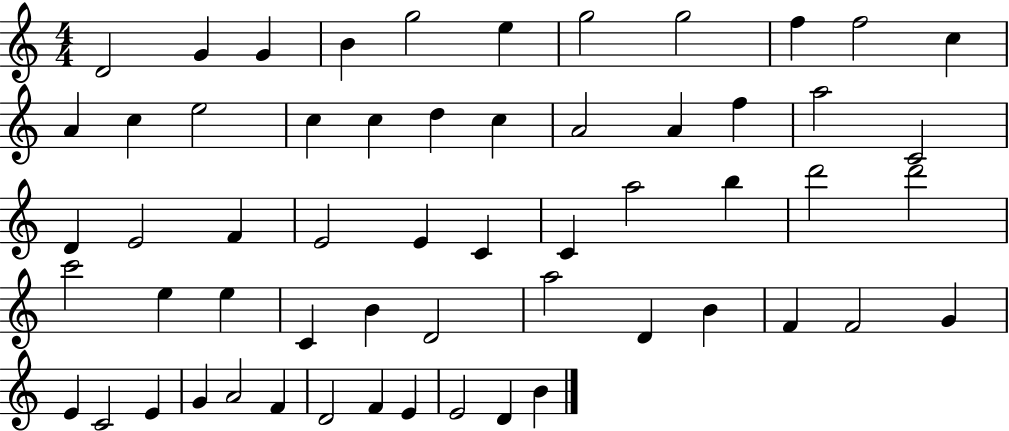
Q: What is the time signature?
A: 4/4